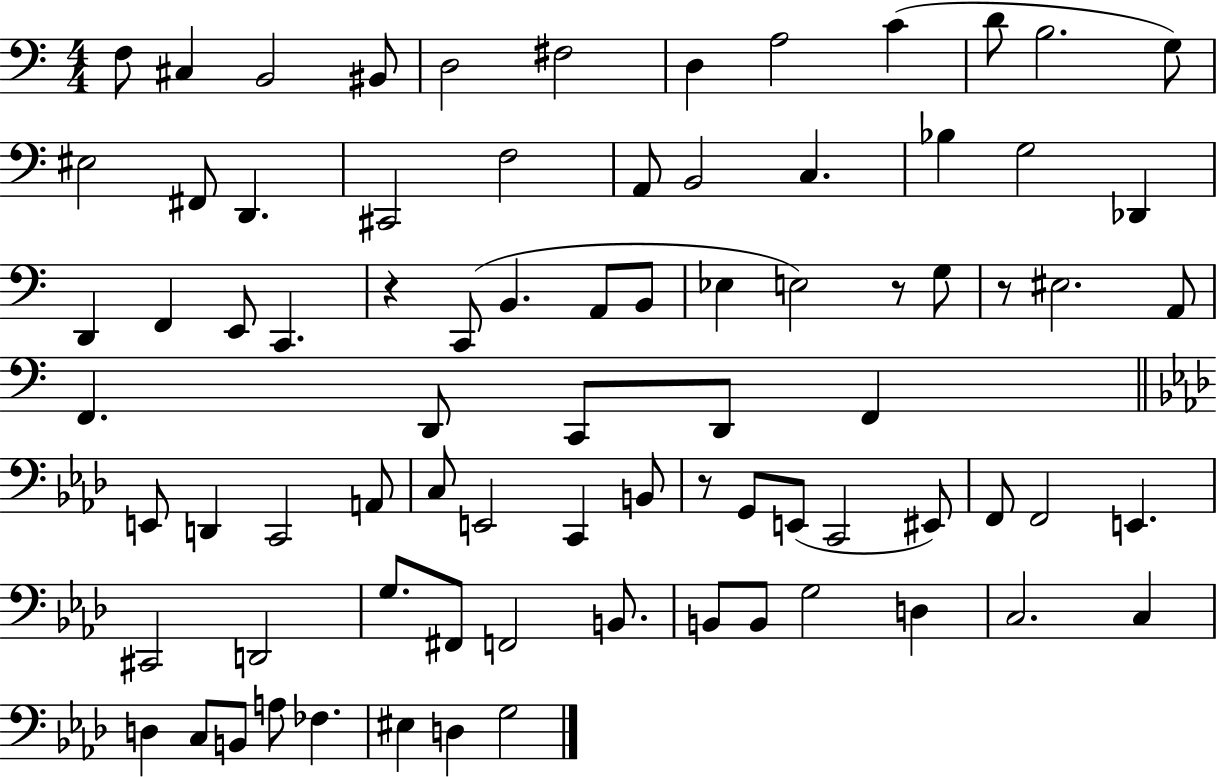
{
  \clef bass
  \numericTimeSignature
  \time 4/4
  \key c \major
  f8 cis4 b,2 bis,8 | d2 fis2 | d4 a2 c'4( | d'8 b2. g8) | \break eis2 fis,8 d,4. | cis,2 f2 | a,8 b,2 c4. | bes4 g2 des,4 | \break d,4 f,4 e,8 c,4. | r4 c,8( b,4. a,8 b,8 | ees4 e2) r8 g8 | r8 eis2. a,8 | \break f,4. d,8 c,8 d,8 f,4 | \bar "||" \break \key aes \major e,8 d,4 c,2 a,8 | c8 e,2 c,4 b,8 | r8 g,8 e,8( c,2 eis,8) | f,8 f,2 e,4. | \break cis,2 d,2 | g8. fis,8 f,2 b,8. | b,8 b,8 g2 d4 | c2. c4 | \break d4 c8 b,8 a8 fes4. | eis4 d4 g2 | \bar "|."
}